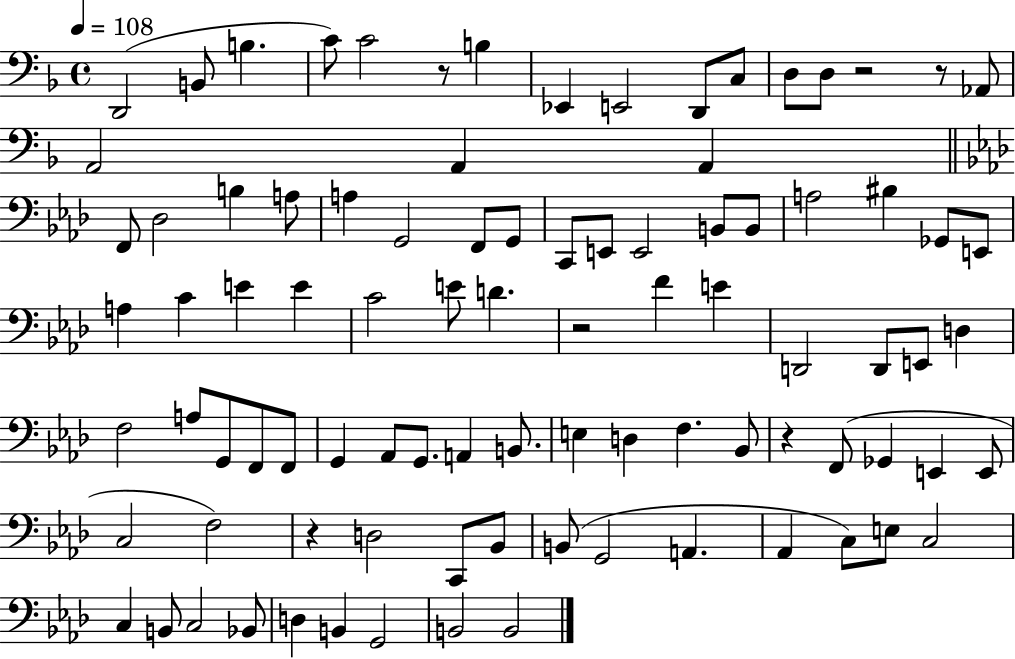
{
  \clef bass
  \time 4/4
  \defaultTimeSignature
  \key f \major
  \tempo 4 = 108
  d,2( b,8 b4. | c'8) c'2 r8 b4 | ees,4 e,2 d,8 c8 | d8 d8 r2 r8 aes,8 | \break a,2 a,4 a,4 | \bar "||" \break \key aes \major f,8 des2 b4 a8 | a4 g,2 f,8 g,8 | c,8 e,8 e,2 b,8 b,8 | a2 bis4 ges,8 e,8 | \break a4 c'4 e'4 e'4 | c'2 e'8 d'4. | r2 f'4 e'4 | d,2 d,8 e,8 d4 | \break f2 a8 g,8 f,8 f,8 | g,4 aes,8 g,8. a,4 b,8. | e4 d4 f4. bes,8 | r4 f,8( ges,4 e,4 e,8 | \break c2 f2) | r4 d2 c,8 bes,8 | b,8( g,2 a,4. | aes,4 c8) e8 c2 | \break c4 b,8 c2 bes,8 | d4 b,4 g,2 | b,2 b,2 | \bar "|."
}